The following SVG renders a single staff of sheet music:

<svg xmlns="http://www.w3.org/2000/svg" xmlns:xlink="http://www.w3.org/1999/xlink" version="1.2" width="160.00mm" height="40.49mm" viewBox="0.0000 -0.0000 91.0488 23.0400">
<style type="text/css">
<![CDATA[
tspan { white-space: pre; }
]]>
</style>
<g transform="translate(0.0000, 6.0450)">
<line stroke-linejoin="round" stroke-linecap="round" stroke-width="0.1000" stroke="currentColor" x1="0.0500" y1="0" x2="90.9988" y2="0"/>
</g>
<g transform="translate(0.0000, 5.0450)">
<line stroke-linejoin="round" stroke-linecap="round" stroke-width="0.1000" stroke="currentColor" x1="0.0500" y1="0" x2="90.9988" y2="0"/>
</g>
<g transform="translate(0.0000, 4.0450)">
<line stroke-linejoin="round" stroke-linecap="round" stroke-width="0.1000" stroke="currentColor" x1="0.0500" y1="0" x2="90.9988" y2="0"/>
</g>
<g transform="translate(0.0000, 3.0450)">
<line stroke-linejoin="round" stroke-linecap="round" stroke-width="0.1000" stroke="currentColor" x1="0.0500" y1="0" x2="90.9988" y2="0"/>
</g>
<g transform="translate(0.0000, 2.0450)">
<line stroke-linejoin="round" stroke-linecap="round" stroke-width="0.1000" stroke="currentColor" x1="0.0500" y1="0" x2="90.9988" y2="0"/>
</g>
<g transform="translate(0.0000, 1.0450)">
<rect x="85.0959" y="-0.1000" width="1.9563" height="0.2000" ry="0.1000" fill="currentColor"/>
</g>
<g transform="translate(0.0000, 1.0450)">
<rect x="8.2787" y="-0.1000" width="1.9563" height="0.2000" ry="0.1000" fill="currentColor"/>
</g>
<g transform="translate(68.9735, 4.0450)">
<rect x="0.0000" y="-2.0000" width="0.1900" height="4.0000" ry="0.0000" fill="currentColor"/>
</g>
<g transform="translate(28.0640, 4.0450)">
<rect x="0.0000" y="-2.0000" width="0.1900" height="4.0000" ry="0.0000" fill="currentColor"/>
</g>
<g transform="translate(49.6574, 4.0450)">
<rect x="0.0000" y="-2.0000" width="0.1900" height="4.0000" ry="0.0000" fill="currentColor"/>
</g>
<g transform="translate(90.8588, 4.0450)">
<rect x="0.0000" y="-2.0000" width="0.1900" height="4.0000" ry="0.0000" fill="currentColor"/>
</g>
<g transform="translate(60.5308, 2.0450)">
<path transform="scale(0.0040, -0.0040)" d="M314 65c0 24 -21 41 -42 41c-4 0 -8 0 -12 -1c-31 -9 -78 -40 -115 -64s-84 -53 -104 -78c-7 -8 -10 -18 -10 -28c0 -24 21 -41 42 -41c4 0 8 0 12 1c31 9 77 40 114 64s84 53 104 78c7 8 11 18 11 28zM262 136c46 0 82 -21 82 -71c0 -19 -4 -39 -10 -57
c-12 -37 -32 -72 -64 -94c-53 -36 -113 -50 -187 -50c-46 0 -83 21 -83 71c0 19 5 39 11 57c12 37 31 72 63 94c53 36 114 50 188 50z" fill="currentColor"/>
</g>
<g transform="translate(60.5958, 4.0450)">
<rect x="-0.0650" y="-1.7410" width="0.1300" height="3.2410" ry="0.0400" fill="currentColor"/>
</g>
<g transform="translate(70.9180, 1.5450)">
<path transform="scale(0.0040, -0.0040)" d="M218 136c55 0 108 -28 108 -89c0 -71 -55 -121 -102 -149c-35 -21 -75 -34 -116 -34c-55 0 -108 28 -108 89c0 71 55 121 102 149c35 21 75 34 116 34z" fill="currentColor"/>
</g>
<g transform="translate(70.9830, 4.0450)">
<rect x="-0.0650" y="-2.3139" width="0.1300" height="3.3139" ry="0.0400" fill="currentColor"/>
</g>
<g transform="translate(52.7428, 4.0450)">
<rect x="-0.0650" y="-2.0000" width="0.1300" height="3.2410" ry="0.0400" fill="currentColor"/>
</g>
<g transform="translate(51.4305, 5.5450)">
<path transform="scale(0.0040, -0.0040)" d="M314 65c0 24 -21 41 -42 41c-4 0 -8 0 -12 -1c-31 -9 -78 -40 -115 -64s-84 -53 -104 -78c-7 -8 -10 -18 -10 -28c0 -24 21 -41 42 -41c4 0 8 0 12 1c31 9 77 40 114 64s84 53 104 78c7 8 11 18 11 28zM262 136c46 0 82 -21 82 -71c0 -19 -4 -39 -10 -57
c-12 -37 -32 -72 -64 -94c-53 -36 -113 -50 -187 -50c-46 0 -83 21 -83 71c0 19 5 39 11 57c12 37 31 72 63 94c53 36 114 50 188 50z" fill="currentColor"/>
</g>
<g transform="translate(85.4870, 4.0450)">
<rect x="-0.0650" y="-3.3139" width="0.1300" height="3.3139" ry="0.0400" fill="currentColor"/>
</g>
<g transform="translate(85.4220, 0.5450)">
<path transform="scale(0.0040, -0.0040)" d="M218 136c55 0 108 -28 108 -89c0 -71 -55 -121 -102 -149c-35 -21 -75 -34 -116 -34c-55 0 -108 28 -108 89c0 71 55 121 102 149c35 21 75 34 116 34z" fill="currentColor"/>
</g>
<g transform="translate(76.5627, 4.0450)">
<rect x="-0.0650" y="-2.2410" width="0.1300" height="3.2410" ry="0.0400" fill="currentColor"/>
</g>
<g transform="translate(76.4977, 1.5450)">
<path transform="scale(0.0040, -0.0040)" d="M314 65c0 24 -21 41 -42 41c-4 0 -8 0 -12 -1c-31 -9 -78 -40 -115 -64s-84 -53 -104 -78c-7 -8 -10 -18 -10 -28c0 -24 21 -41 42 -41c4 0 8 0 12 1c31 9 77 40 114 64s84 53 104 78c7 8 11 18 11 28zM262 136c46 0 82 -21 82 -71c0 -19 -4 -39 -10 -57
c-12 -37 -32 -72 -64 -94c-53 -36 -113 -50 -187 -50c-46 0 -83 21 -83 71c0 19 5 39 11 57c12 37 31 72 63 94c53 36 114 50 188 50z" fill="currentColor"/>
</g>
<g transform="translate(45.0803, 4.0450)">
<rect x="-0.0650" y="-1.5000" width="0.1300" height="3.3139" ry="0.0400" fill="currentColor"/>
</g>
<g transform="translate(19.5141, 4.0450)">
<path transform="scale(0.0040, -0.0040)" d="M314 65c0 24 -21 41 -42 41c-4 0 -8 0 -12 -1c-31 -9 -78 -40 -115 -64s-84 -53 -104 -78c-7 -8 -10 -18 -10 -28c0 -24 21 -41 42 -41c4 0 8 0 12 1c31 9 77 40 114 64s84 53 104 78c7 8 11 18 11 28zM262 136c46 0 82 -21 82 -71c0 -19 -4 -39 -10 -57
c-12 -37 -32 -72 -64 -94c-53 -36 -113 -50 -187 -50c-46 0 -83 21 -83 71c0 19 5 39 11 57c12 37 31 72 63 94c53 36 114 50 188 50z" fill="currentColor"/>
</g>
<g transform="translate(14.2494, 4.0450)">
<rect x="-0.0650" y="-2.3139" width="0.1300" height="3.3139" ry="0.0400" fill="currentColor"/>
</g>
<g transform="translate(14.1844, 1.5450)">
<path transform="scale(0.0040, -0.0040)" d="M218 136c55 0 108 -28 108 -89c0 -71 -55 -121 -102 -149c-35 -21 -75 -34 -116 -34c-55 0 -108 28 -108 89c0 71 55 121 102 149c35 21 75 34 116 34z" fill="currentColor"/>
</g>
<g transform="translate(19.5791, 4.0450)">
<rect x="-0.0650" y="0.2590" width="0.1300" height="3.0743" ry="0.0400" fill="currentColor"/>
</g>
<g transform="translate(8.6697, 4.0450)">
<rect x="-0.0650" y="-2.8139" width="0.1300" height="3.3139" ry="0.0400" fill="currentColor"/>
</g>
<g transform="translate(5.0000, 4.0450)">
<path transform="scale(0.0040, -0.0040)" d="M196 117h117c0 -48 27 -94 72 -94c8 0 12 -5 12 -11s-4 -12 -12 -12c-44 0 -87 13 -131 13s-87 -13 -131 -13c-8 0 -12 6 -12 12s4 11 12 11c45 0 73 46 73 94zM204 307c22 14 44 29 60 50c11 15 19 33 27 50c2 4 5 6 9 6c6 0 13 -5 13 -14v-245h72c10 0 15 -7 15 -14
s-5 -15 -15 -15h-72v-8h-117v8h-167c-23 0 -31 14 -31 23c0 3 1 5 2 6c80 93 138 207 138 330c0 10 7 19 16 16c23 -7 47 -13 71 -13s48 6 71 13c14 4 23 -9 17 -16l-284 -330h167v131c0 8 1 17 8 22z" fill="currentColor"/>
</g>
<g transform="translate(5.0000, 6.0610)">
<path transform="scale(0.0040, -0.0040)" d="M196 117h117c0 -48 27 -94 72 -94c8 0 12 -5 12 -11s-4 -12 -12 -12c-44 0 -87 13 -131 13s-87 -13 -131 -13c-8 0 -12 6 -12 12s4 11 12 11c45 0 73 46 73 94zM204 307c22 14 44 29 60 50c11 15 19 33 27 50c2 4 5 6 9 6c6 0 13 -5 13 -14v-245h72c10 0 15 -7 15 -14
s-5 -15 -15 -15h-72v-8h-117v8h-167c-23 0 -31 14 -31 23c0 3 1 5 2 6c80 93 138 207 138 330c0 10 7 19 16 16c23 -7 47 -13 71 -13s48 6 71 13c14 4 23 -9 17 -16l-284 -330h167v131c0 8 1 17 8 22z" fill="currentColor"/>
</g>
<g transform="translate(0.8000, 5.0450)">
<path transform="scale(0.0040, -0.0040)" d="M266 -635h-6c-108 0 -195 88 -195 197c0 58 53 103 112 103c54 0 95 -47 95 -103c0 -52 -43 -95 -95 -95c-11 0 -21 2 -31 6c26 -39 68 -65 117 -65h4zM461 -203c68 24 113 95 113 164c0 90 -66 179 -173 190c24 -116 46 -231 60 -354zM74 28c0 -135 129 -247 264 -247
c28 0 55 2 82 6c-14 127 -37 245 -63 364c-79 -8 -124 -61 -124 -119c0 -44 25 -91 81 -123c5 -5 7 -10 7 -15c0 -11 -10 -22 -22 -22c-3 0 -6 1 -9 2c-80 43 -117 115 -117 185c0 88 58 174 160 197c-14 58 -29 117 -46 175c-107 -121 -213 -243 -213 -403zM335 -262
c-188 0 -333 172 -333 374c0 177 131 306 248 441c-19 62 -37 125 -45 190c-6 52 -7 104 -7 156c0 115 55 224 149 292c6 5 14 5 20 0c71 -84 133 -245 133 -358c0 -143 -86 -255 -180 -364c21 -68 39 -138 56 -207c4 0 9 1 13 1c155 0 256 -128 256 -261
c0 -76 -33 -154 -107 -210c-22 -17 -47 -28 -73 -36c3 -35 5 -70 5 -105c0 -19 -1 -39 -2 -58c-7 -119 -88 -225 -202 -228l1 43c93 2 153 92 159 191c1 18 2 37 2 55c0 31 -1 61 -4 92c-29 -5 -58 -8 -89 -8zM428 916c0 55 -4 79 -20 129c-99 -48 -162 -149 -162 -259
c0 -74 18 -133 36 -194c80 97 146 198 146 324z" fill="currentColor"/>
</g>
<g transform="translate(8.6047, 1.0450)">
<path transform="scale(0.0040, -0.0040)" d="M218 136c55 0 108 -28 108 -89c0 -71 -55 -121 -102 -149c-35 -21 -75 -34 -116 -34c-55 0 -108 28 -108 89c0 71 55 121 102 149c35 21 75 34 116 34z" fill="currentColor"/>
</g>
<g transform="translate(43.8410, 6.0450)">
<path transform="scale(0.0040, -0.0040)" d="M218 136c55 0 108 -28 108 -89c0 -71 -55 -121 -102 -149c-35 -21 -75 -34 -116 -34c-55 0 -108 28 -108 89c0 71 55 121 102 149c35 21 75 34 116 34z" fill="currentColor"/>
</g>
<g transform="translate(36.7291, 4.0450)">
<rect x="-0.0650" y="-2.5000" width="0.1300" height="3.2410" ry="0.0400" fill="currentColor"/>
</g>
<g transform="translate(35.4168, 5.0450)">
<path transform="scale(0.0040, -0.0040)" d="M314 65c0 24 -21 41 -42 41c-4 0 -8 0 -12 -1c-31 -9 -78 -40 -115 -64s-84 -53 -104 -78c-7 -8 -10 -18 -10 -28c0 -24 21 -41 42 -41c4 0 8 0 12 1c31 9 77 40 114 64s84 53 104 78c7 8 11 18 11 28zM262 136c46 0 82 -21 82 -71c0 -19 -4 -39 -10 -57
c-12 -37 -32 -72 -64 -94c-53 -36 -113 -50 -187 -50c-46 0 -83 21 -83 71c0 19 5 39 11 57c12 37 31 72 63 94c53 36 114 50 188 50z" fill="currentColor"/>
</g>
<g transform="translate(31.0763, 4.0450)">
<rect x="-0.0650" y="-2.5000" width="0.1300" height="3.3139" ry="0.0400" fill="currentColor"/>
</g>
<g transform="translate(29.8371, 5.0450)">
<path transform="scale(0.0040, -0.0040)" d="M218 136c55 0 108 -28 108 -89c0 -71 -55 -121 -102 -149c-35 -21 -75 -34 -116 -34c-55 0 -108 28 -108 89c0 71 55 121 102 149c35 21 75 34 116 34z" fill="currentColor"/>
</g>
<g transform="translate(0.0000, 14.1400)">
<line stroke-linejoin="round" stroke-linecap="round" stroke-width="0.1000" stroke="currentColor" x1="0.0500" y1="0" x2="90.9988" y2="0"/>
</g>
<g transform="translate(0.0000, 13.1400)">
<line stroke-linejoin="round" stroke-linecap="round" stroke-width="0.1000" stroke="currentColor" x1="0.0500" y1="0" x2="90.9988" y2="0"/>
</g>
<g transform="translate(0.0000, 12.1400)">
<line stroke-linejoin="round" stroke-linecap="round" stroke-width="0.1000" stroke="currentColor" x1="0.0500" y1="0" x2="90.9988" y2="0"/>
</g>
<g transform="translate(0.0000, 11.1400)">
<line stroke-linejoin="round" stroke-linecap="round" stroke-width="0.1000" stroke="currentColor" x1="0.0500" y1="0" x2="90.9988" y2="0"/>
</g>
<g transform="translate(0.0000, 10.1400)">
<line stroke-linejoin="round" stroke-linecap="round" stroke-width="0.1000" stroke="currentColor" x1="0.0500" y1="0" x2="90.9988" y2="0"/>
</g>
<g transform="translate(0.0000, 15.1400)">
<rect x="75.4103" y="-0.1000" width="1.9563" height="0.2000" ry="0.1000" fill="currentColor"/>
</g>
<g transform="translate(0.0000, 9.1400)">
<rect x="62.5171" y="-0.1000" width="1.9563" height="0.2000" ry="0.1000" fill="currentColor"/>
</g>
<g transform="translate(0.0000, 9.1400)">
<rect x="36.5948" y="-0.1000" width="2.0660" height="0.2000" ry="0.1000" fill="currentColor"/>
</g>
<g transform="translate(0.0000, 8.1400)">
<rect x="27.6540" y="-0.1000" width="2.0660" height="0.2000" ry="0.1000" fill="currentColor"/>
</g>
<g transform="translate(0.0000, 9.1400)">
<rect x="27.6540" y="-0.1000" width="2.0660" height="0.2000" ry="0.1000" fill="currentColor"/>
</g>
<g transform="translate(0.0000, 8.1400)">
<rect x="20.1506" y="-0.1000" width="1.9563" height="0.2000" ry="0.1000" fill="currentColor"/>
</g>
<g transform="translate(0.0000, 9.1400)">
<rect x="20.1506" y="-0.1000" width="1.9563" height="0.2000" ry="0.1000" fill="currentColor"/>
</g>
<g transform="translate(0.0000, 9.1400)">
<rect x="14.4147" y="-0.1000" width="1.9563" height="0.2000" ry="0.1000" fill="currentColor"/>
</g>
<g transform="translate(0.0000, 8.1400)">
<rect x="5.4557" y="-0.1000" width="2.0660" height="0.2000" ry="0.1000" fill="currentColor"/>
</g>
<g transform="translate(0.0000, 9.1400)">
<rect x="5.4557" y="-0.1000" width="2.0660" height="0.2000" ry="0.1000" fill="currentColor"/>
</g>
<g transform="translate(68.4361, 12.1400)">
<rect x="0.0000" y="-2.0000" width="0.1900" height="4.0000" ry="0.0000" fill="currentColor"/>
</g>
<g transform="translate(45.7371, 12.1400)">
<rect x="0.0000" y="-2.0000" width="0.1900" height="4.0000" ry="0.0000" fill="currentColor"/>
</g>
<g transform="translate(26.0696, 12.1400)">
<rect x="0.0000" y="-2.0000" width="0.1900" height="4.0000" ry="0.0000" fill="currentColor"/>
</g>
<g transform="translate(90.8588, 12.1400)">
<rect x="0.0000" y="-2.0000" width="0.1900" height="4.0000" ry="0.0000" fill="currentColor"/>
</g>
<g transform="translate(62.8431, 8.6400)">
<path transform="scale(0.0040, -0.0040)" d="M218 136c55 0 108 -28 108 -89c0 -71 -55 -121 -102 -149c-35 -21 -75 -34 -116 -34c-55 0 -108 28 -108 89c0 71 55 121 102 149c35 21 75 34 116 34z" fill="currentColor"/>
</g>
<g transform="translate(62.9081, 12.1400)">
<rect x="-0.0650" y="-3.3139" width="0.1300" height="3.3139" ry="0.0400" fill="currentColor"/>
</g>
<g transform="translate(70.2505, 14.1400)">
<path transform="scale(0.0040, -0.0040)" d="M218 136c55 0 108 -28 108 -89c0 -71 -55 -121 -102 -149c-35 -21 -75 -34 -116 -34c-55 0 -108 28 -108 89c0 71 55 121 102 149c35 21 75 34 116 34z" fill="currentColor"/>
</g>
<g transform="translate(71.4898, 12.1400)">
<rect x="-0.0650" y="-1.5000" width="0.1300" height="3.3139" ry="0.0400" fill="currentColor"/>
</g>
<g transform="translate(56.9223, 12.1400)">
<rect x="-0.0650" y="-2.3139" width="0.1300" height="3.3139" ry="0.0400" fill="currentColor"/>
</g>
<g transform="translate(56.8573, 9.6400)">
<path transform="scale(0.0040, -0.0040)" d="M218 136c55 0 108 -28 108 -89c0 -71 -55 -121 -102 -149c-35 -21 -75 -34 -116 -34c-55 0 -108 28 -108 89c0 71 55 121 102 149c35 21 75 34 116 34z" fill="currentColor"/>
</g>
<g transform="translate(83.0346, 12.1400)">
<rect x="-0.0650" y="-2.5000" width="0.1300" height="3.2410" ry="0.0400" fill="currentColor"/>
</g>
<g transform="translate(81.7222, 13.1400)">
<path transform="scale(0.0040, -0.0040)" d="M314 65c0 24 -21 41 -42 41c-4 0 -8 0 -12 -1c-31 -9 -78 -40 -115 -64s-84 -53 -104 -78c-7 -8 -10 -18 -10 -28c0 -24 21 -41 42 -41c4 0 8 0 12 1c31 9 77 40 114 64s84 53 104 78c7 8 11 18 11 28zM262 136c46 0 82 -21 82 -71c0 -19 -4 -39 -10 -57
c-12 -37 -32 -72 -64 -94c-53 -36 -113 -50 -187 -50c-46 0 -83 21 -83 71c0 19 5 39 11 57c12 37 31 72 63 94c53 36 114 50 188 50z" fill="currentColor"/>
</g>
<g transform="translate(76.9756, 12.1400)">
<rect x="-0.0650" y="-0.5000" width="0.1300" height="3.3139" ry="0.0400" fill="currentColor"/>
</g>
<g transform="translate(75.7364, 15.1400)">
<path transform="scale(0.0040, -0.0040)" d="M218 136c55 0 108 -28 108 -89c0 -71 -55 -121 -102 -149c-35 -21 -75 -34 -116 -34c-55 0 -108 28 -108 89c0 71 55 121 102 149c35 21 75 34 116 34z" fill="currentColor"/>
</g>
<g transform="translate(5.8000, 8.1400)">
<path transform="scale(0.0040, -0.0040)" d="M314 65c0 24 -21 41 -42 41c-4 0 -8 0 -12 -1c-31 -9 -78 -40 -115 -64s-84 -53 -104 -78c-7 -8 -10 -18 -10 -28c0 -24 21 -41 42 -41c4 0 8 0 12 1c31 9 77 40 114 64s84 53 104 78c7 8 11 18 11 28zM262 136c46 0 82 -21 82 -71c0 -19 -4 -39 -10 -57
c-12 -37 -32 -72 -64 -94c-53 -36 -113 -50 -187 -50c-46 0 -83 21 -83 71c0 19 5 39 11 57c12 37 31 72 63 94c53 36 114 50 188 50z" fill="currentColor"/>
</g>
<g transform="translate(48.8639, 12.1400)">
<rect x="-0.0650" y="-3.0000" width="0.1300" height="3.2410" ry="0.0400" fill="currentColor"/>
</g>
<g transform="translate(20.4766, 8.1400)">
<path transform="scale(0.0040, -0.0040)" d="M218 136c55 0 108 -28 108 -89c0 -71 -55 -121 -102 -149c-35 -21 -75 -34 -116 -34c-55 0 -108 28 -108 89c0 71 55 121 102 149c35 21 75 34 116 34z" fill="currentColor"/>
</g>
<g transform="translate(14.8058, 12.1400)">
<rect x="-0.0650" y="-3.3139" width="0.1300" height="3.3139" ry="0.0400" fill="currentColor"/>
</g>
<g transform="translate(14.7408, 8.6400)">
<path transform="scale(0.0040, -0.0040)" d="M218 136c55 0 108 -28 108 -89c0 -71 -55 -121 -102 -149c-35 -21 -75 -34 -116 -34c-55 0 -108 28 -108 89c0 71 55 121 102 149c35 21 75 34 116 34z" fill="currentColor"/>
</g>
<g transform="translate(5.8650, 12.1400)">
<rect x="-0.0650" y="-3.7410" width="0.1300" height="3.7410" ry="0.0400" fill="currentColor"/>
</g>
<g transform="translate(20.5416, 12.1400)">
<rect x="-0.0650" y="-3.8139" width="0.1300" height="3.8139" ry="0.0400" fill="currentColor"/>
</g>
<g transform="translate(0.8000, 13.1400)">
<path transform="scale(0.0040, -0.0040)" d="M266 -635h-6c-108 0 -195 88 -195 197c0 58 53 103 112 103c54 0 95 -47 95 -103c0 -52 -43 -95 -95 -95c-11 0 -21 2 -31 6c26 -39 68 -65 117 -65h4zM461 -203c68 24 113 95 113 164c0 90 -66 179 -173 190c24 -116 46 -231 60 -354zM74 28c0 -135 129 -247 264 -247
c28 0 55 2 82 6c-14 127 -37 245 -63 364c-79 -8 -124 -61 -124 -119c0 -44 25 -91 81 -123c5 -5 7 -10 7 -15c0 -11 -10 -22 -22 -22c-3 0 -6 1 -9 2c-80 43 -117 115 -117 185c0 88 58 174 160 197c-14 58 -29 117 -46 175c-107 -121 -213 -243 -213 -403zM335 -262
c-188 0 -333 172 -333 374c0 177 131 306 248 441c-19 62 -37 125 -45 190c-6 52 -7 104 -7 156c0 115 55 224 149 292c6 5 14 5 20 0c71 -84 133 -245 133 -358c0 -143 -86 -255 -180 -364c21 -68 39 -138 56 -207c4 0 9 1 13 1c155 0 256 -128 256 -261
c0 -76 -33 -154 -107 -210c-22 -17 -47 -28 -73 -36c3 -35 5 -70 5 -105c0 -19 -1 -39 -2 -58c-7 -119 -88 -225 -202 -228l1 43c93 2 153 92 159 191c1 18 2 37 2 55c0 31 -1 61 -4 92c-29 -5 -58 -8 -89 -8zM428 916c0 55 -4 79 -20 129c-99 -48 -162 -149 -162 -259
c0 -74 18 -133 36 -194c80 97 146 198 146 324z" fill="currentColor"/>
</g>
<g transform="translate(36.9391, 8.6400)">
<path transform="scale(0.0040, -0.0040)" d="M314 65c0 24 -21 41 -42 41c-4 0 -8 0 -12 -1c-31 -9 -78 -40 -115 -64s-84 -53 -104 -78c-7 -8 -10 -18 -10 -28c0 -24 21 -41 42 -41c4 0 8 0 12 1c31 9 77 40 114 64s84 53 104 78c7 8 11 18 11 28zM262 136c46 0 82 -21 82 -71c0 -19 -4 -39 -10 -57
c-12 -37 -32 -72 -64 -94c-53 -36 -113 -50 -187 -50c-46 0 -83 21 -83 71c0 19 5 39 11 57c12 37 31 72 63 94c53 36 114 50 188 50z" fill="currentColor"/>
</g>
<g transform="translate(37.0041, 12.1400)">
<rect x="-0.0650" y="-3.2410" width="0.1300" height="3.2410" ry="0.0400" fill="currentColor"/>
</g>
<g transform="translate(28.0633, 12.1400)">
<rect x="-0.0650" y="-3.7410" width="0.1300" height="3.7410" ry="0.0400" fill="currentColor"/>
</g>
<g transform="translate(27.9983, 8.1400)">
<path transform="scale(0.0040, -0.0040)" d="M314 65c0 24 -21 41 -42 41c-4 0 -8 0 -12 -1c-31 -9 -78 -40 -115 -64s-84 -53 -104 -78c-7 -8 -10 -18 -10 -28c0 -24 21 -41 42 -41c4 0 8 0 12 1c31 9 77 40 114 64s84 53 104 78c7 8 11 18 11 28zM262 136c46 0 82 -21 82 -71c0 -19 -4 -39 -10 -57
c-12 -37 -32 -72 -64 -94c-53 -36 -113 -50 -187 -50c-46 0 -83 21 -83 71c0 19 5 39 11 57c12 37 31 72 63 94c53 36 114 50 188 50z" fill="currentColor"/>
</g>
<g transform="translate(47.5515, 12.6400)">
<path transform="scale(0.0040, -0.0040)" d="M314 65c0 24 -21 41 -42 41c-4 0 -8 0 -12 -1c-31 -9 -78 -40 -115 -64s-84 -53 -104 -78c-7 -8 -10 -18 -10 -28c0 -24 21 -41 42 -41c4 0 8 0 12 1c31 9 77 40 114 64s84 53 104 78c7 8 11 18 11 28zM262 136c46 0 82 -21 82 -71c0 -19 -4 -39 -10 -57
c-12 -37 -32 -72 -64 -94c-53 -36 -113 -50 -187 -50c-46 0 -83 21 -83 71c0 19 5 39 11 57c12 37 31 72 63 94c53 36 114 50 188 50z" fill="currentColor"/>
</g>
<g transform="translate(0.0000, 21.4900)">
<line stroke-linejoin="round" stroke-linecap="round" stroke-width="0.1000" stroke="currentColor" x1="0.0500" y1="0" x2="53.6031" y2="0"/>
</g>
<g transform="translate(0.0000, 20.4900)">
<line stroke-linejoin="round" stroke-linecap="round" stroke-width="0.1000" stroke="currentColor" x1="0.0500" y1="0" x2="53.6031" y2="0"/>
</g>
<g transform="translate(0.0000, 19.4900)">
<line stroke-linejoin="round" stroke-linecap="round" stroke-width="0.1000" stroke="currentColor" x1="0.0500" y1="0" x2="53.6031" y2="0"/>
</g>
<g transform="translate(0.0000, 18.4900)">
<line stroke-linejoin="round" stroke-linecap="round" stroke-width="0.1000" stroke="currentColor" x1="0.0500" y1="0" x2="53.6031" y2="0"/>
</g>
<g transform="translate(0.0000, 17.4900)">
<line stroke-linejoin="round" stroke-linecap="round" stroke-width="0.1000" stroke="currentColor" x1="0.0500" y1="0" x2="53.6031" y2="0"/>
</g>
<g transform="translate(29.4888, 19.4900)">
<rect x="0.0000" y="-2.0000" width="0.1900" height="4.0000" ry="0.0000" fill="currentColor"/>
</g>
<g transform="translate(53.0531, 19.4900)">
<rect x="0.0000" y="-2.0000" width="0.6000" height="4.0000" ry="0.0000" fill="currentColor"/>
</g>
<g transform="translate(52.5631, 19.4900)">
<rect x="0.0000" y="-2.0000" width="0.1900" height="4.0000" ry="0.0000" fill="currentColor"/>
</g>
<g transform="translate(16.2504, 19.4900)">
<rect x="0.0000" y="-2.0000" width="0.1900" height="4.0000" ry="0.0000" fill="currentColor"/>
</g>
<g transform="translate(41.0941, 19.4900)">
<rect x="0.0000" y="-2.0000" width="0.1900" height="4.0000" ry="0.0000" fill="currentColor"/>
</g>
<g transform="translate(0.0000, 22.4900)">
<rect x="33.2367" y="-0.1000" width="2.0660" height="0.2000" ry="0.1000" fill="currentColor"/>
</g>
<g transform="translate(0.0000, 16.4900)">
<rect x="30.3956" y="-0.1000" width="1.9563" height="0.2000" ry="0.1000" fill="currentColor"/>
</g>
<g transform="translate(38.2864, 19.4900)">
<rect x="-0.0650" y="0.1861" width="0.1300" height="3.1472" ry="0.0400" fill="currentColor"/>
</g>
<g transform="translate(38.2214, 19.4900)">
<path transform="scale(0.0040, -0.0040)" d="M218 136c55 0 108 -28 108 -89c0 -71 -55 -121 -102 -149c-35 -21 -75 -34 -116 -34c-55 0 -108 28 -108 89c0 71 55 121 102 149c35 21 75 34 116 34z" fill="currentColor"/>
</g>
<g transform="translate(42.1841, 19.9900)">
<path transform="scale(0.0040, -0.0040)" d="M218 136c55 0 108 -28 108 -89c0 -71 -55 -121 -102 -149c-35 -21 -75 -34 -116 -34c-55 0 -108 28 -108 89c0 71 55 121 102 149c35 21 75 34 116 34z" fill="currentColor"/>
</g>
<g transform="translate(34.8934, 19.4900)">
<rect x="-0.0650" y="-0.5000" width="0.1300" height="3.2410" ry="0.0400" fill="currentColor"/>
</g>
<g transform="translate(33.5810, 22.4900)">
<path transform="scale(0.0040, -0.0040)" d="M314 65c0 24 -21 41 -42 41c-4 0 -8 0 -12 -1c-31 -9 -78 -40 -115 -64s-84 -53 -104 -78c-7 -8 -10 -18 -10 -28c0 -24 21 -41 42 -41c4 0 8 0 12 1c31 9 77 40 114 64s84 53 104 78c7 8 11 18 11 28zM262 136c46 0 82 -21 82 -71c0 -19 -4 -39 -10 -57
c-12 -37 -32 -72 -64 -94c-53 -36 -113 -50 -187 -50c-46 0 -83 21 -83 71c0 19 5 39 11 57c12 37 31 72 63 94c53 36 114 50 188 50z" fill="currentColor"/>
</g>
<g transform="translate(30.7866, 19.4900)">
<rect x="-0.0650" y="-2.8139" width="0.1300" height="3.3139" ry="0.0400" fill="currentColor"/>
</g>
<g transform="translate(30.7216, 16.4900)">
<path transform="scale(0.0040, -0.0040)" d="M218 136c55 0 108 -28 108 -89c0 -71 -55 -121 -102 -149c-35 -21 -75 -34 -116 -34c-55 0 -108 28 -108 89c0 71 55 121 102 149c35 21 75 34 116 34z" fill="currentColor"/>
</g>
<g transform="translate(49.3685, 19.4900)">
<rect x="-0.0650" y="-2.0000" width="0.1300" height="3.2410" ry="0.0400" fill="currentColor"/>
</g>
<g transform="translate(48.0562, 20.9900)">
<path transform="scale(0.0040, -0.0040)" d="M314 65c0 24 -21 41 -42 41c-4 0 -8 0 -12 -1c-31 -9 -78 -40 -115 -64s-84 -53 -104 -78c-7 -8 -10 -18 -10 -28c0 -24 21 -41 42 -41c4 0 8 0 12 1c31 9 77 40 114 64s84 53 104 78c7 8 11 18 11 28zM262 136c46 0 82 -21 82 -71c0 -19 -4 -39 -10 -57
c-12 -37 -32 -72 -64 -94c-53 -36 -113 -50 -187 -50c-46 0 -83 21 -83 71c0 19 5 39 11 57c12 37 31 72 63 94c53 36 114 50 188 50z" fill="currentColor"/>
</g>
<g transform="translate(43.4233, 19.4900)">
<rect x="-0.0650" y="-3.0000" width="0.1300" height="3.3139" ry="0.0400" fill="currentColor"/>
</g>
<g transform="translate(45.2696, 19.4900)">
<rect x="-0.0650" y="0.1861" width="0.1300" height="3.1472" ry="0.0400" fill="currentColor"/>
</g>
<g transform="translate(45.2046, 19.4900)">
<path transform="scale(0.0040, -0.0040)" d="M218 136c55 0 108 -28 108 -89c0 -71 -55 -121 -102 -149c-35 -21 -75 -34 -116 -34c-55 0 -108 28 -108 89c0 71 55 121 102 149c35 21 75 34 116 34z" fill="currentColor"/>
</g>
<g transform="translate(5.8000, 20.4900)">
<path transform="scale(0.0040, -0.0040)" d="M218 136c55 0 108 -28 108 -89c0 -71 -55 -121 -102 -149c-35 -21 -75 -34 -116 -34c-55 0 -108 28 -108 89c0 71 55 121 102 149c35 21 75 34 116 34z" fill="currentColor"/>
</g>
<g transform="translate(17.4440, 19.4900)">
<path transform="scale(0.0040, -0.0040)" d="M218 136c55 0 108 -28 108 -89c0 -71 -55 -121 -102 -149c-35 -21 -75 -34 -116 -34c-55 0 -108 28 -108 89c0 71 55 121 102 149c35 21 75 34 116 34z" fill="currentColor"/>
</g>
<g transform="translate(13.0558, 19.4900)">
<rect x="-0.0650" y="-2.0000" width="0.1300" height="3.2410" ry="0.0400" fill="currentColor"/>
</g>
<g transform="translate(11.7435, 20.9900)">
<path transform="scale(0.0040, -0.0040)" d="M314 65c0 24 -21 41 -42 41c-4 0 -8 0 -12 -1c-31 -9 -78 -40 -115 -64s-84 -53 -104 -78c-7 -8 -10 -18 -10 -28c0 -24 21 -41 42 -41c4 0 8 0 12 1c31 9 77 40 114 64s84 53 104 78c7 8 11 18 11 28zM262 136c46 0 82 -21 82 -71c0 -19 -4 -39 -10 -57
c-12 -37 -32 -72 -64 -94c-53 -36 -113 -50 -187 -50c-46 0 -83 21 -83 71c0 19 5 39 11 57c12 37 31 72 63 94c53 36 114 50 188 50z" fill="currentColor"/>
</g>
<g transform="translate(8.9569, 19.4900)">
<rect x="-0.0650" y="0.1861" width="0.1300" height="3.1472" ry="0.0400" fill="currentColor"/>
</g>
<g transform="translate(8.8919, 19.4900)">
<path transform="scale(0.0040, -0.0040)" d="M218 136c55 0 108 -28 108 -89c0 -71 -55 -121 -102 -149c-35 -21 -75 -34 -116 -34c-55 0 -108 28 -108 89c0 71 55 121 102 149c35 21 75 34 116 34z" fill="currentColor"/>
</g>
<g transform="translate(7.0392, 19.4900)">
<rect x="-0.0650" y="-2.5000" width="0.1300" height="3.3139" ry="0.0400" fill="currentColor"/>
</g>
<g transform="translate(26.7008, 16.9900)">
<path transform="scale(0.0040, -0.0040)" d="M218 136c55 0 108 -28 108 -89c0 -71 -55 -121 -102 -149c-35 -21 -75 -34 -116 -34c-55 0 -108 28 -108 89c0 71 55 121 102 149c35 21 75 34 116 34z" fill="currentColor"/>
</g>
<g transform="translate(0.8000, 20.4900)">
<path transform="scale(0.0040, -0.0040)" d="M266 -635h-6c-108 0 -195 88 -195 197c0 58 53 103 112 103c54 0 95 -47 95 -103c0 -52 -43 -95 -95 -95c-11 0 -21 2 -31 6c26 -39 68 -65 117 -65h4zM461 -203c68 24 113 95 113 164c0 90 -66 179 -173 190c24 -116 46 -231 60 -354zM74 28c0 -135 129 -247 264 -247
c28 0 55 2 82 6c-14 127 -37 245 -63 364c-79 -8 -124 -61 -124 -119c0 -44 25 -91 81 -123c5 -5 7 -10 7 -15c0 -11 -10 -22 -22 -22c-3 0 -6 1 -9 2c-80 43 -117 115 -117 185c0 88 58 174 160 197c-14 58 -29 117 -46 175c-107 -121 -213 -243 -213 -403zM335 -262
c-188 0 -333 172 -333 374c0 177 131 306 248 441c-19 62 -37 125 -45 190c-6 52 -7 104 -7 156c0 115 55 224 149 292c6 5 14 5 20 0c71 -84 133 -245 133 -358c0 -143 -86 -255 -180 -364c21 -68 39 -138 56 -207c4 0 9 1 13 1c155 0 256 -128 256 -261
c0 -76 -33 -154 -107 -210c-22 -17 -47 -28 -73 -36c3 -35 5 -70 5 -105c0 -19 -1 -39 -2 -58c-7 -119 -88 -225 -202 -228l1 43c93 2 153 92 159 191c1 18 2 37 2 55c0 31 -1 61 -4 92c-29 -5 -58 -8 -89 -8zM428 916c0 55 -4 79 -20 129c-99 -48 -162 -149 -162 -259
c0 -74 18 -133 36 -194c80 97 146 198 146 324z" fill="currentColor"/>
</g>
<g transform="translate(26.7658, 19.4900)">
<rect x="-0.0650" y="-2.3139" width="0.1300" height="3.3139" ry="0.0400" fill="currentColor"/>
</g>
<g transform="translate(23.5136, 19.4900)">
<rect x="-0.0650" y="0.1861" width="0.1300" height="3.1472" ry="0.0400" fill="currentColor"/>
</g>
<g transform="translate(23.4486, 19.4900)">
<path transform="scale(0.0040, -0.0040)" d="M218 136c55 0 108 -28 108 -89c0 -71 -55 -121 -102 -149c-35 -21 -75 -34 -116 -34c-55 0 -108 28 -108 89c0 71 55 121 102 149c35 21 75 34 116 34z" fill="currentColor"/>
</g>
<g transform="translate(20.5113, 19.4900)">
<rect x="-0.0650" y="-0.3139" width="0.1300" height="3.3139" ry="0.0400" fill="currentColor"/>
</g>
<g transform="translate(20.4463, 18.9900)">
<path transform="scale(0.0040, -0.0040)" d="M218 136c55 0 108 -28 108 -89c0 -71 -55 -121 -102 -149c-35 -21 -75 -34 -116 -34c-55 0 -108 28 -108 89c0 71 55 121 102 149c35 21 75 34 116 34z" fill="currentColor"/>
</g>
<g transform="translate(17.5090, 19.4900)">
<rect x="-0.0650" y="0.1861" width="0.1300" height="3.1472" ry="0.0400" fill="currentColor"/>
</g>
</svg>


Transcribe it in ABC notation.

X:1
T:
M:4/4
L:1/8
K:C
a2 g2 B4 | G2 G4 E2 | F4 f4 | g2 g4 b2 |
c'4 b2 c'2 | c'4 b4 | A4 g2 b2 | E2 C2 G4 |
G2 B2 F4 | B2 c2 B2 g2 | a2 C4 B2 | A2 B2 F4 |]